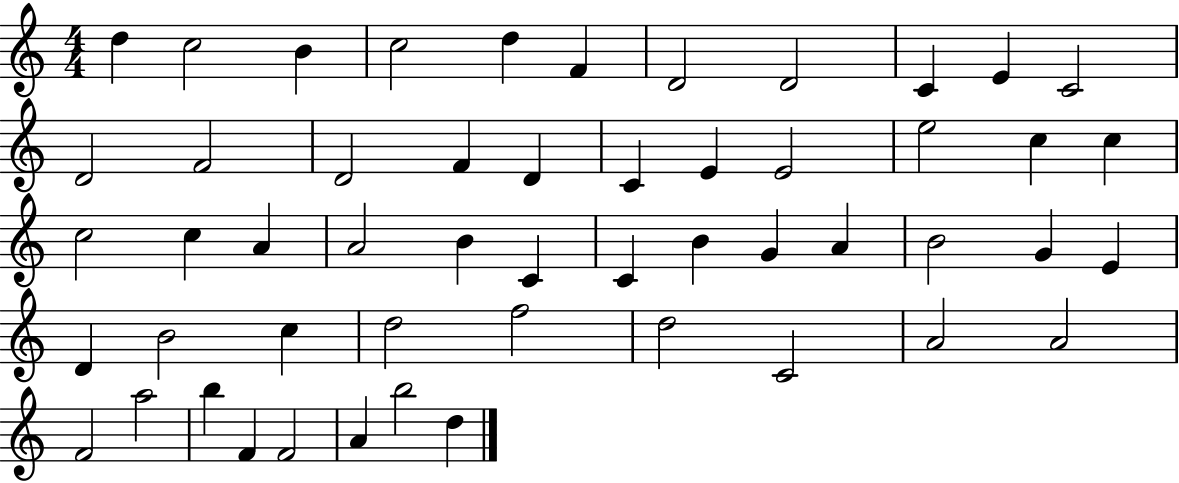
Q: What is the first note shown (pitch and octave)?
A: D5